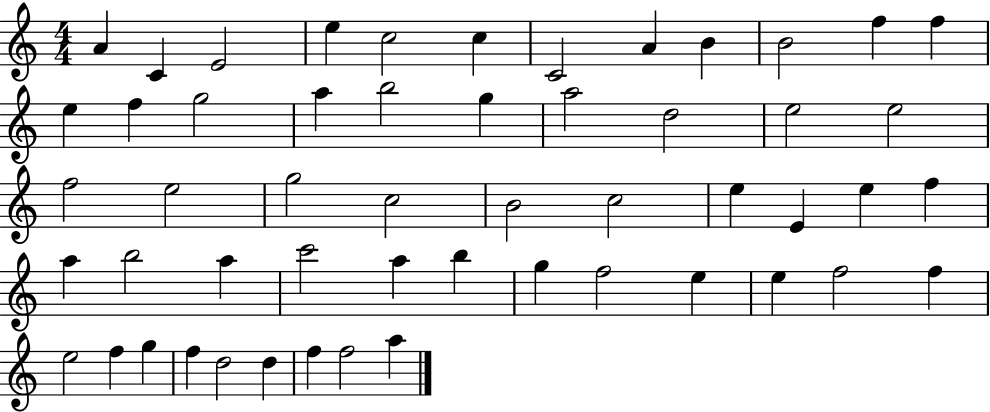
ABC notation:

X:1
T:
M:4/4
L:1/8
K:C
A2 C2 E4 | e2 c4 c2 | C4 A2 B2 | B4 f2 f2 |
e2 f2 g4 | a2 b4 g2 | a4 d4 | e4 e4 |
f4 e4 | g4 c4 | B4 c4 | e2 E2 e2 f2 |
a2 b4 a2 | c'4 a2 b2 | g2 f4 e2 | e2 f4 f2 |
e4 f2 g2 | f2 d4 d2 | f2 f4 a2 |]